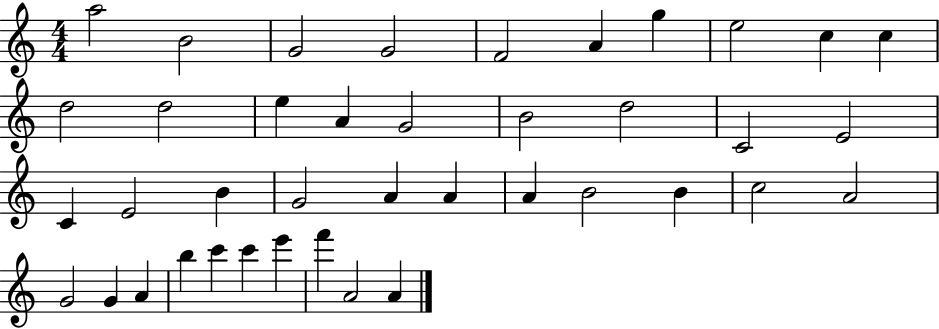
{
  \clef treble
  \numericTimeSignature
  \time 4/4
  \key c \major
  a''2 b'2 | g'2 g'2 | f'2 a'4 g''4 | e''2 c''4 c''4 | \break d''2 d''2 | e''4 a'4 g'2 | b'2 d''2 | c'2 e'2 | \break c'4 e'2 b'4 | g'2 a'4 a'4 | a'4 b'2 b'4 | c''2 a'2 | \break g'2 g'4 a'4 | b''4 c'''4 c'''4 e'''4 | f'''4 a'2 a'4 | \bar "|."
}